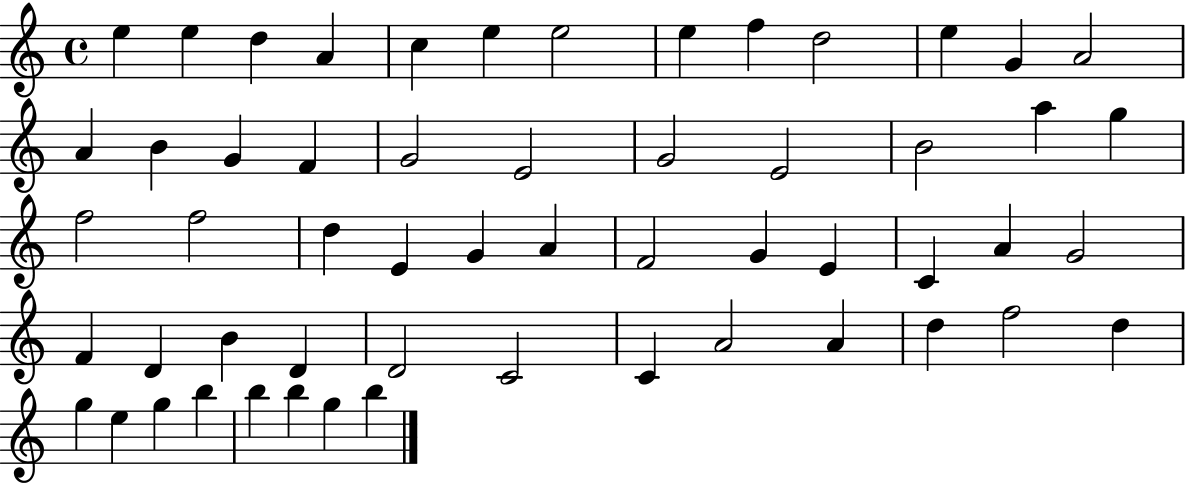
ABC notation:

X:1
T:
M:C
L:1/8
K:C
e2 e2 d2 A2 | c2 e2 e4 | e2 f2 d4 | e2 G2 A4 |
A2 B2 G2 F2 | G4 E4 | G4 E4 | B4 a2 g2 |
f4 f4 | d2 E2 G2 A2 | F4 G2 E2 | C2 A2 G4 |
F2 D2 B2 D2 | D4 C4 | C2 A4 A2 | d2 f4 d2 |
g2 e2 g2 b2 | b2 b2 g2 b2 |]